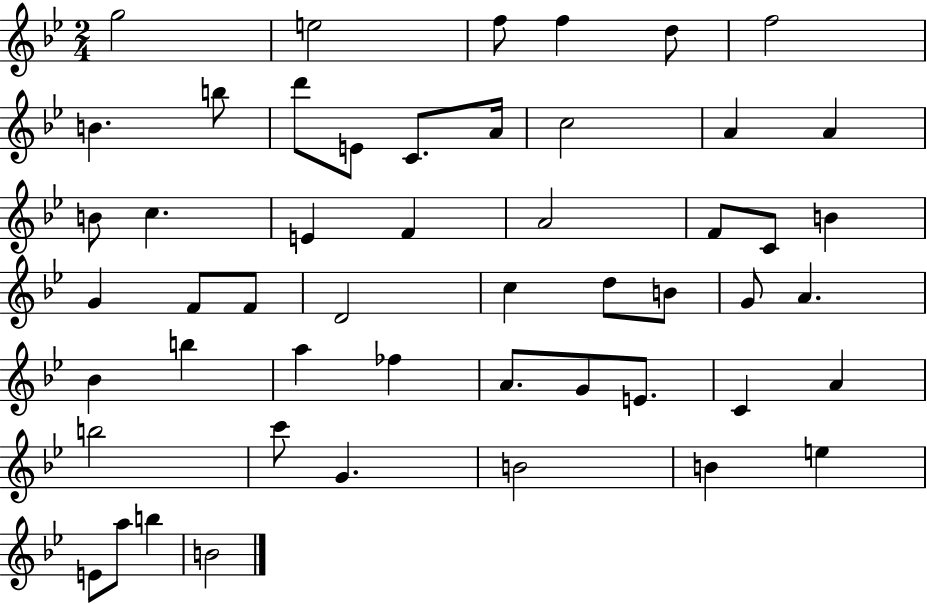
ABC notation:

X:1
T:
M:2/4
L:1/8
K:Bb
g4 | =e4 | f f2 d | f4 |
=B3 =b | d' =E C3/2 A/2 | c4 | A2 A2 |
=B c3 | =E2 F2 | A4 | F C =B2 |
G2 F F | D4 | c2 d =B | G A3 |
B2 =b2 | a2 _f2 | A3/2 G =E3/2 | C2 A2 |
=b4 | c' G3 | =B4 | =B2 =e2 |
=E a =b2 | =B4 |]